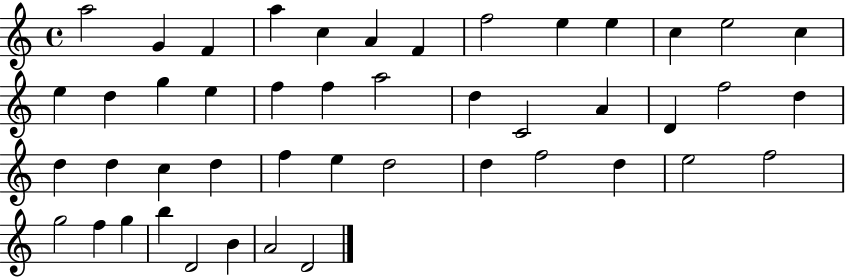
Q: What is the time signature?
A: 4/4